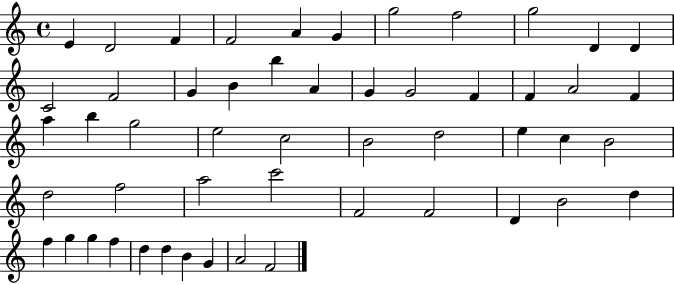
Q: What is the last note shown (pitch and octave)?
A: F4